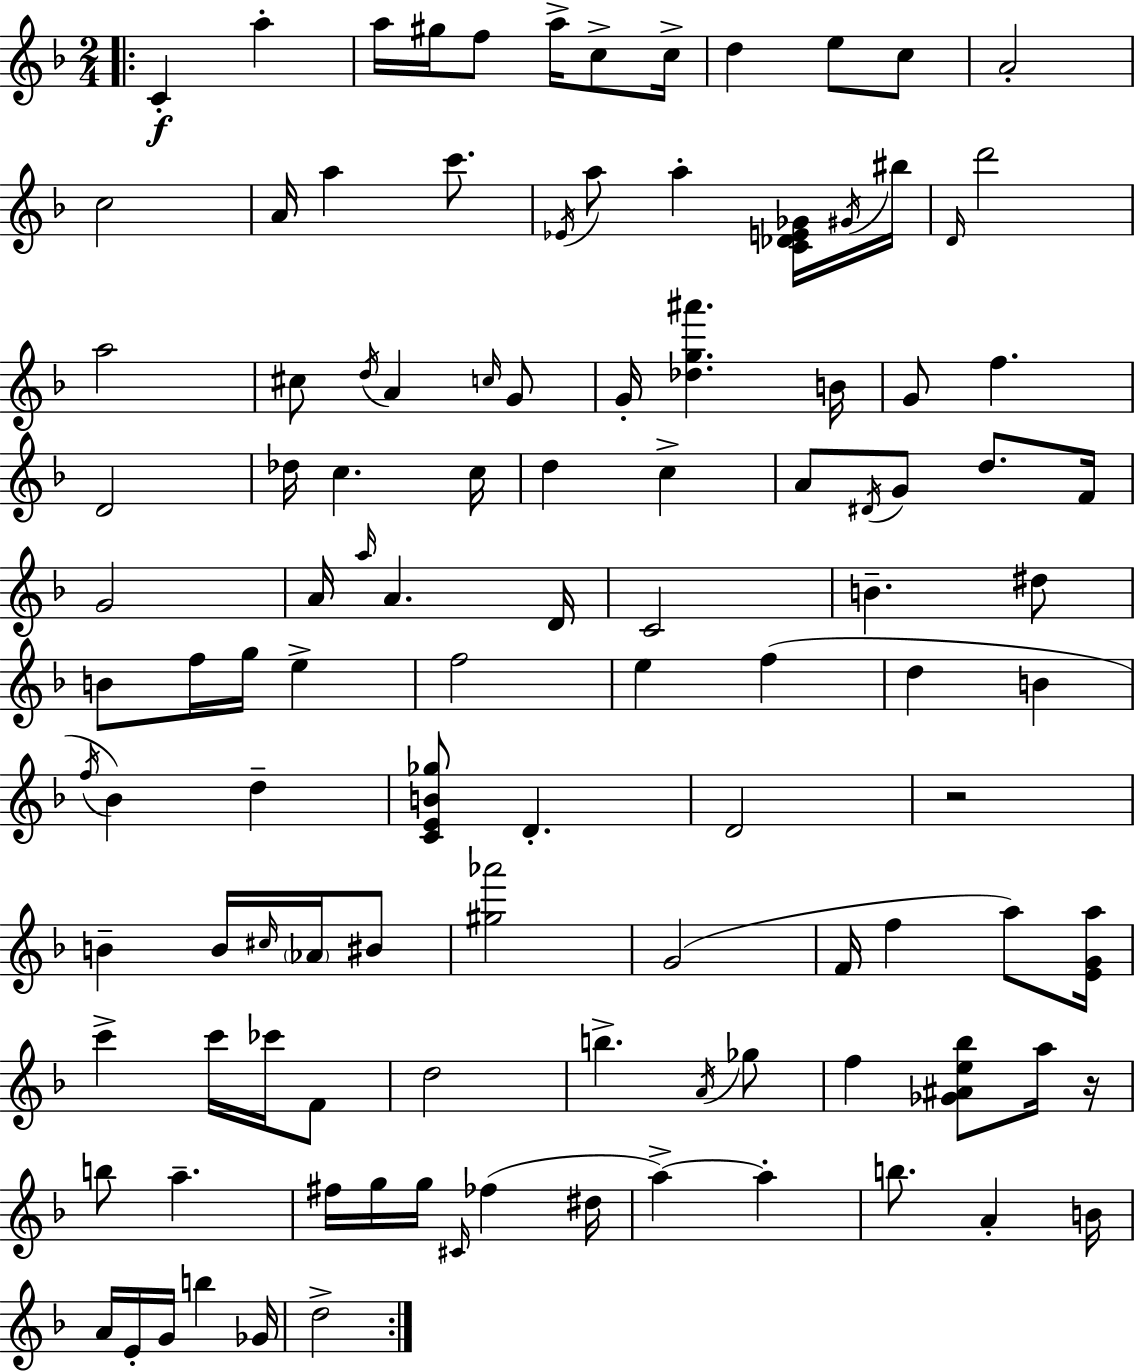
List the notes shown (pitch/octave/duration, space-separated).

C4/q A5/q A5/s G#5/s F5/e A5/s C5/e C5/s D5/q E5/e C5/e A4/h C5/h A4/s A5/q C6/e. {Eb4/s} A5/e A5/q [C4,Db4,E4,Gb4]/s {G#4/s} B#5/s {D4/s} D6/h A5/h C#5/e {D5/s} A4/q {C5/s} G4/e G4/s [Db5,G5,A#6]/q. B4/s G4/e F5/q. D4/h Db5/s C5/q. C5/s D5/q C5/q A4/e {D#4/s} G4/e D5/e. F4/s G4/h A4/s {A5/s} A4/q. D4/s C4/h B4/q. D#5/e B4/e F5/s G5/s E5/q F5/h E5/q F5/q D5/q B4/q {F5/s} Bb4/q D5/q [C4,E4,B4,Gb5]/e D4/q. D4/h R/h B4/q B4/s {C#5/s} Ab4/s B#4/e [G#5,Ab6]/h G4/h F4/s F5/q A5/e [E4,G4,A5]/s C6/q C6/s Cb6/s F4/e D5/h B5/q. {A4/s} Gb5/e F5/q [Gb4,A#4,E5,Bb5]/e A5/s R/s B5/e A5/q. F#5/s G5/s G5/s {C#4/s} Fb5/q D#5/s A5/q A5/q B5/e. A4/q B4/s A4/s E4/s G4/s B5/q Gb4/s D5/h